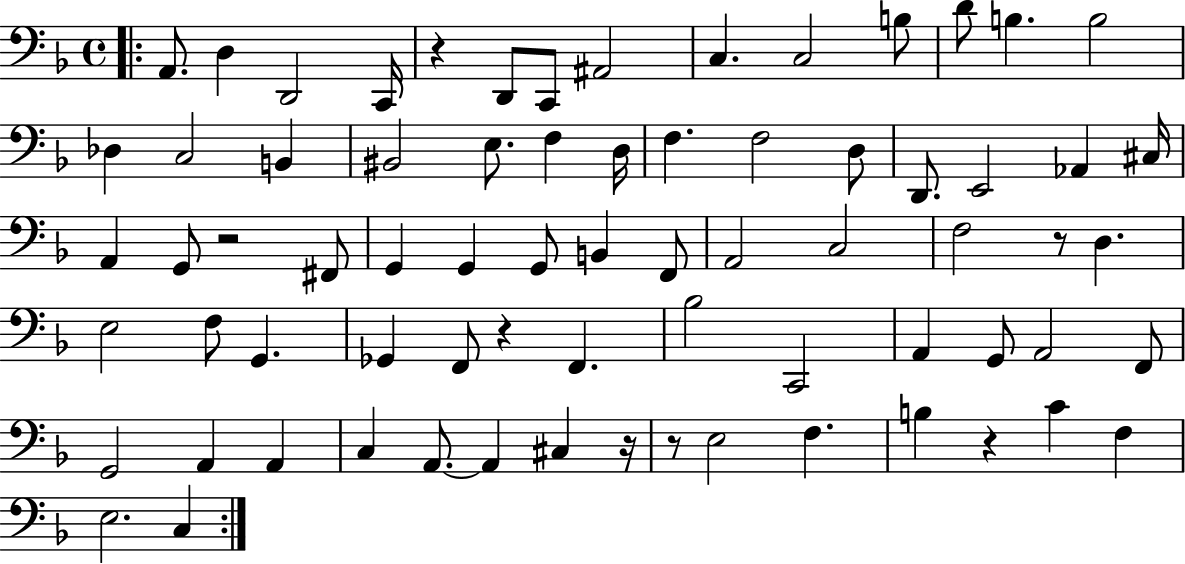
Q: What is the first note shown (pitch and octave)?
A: A2